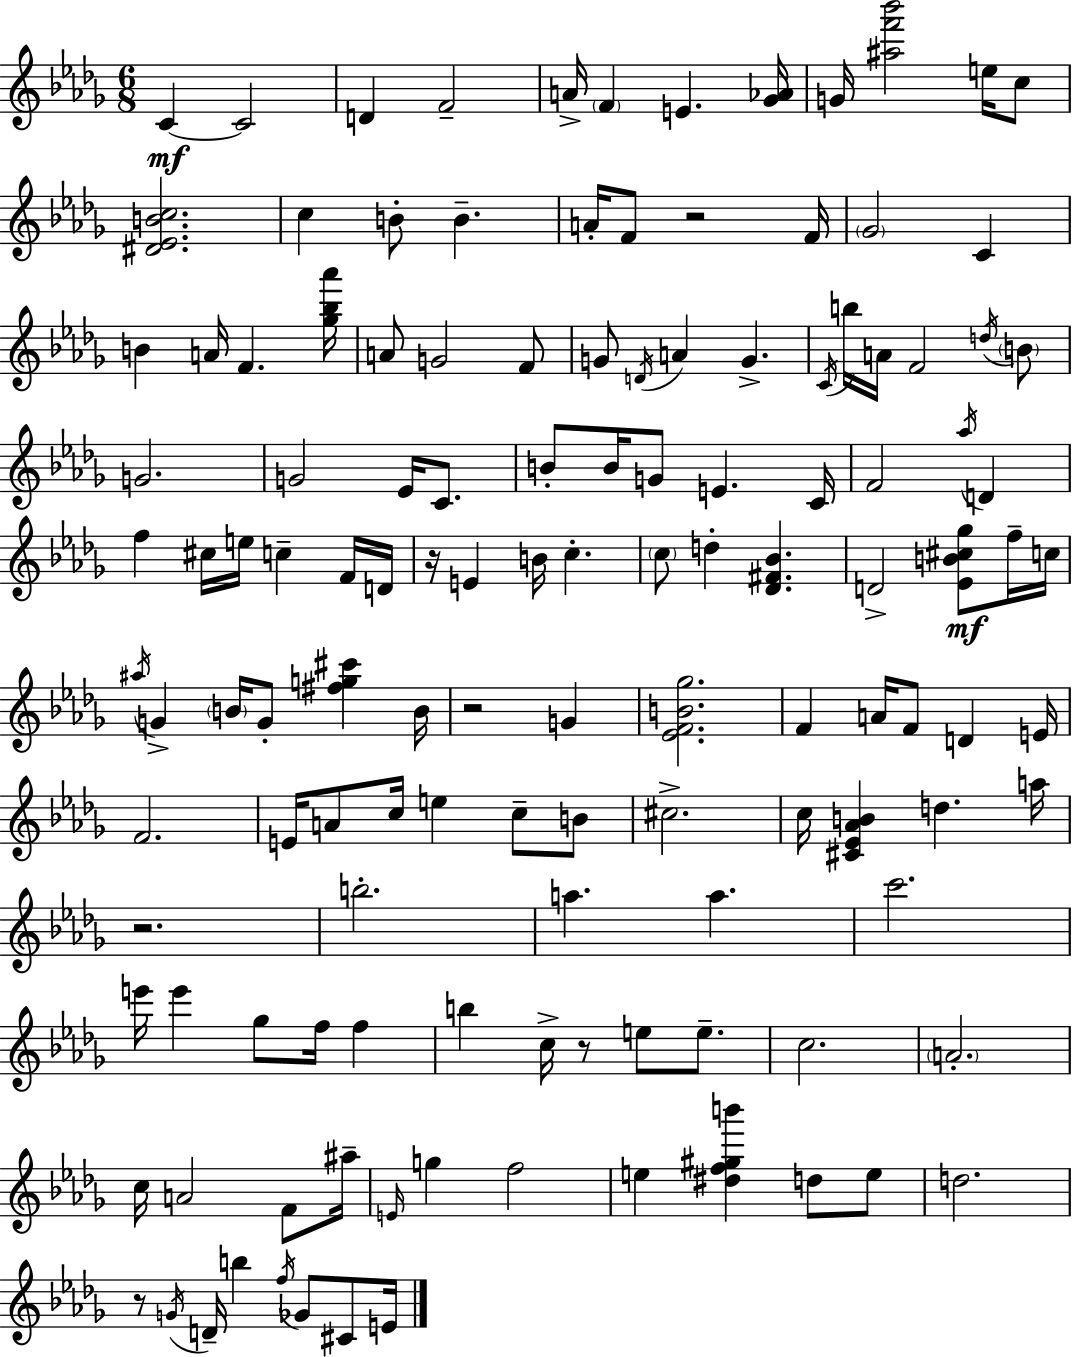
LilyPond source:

{
  \clef treble
  \numericTimeSignature
  \time 6/8
  \key bes \minor
  c'4~\mf c'2 | d'4 f'2-- | a'16-> \parenthesize f'4 e'4. <ges' aes'>16 | g'16 <ais'' f''' bes'''>2 e''16 c''8 | \break <dis' ees' b' c''>2. | c''4 b'8-. b'4.-- | a'16-. f'8 r2 f'16 | \parenthesize ges'2 c'4 | \break b'4 a'16 f'4. <ges'' bes'' aes'''>16 | a'8 g'2 f'8 | g'8 \acciaccatura { d'16 } a'4 g'4.-> | \acciaccatura { c'16 } b''16 a'16 f'2 \acciaccatura { d''16 } \parenthesize b'8 | \break g'2. | g'2 ees'16 c'8. | b'8-. b'16 g'8 e'4. c'16 | f'2 \acciaccatura { aes''16 } d'4 | \break f''4 cis''16 e''16 c''4-- f'16 d'16 | r16 e'4 b'16 c''4.-. | \parenthesize c''8 d''4-. <des' fis' bes'>4. | d'2-> <ees' b' cis'' ges''>8\mf f''16-- c''16 | \break \acciaccatura { ais''16 } g'4-> \parenthesize b'16 g'8-. <fis'' g'' cis'''>4 b'16 | r2 g'4 | <ees' f' b' ges''>2. | f'4 a'16 f'8 d'4 e'16 | \break f'2. | e'16 a'8 c''16 e''4 c''8-- b'8 | cis''2.-> | c''16 <cis' ees' aes' b'>4 d''4. a''16 | \break r2. | b''2.-. | a''4. a''4. | c'''2. | \break e'''16 e'''4 ges''8 f''16 f''4 | b''4 c''16-> r8 e''8 e''8.-- | c''2. | \parenthesize a'2.-. | \break c''16 a'2 f'8 ais''16-- | \grace { e'16 } g''4 f''2 | e''4 <dis'' f'' gis'' b'''>4 d''8 e''8 | d''2. | \break r8 \acciaccatura { g'16 } d'16-- b''4 \acciaccatura { f''16 } ges'8 cis'8 e'16 | \bar "|."
}